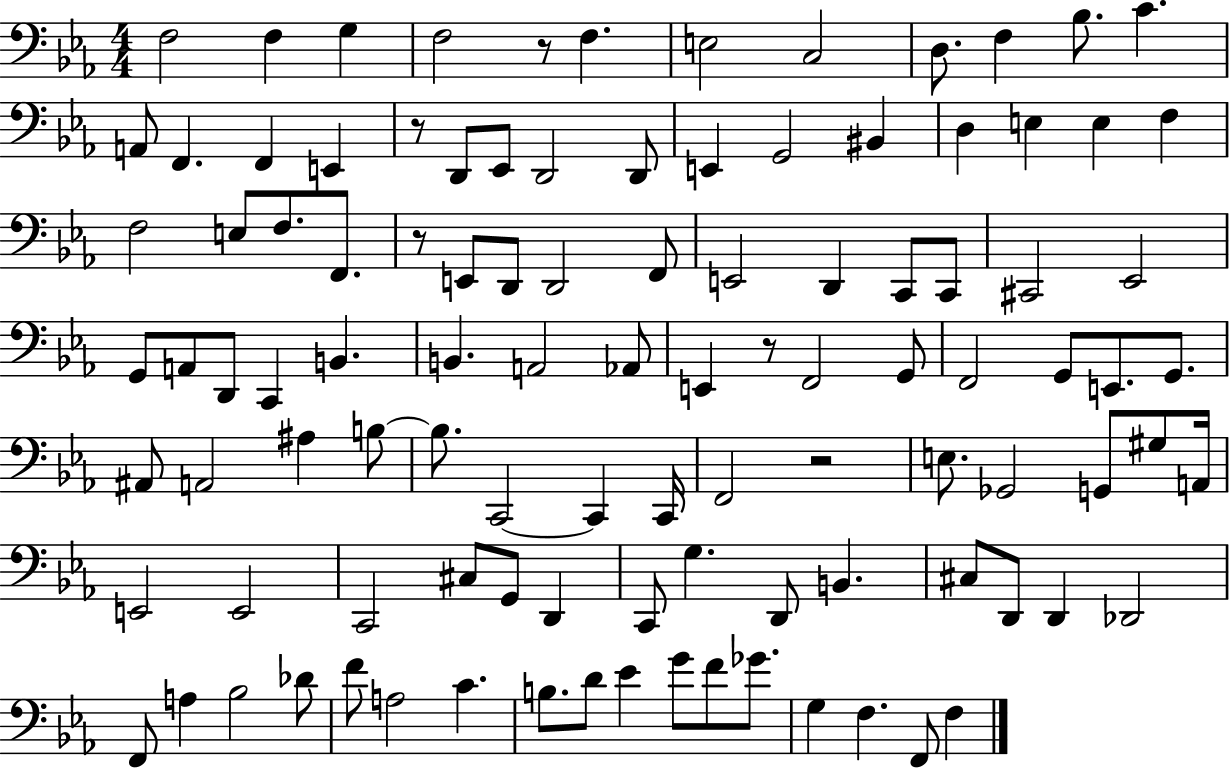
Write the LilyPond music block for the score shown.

{
  \clef bass
  \numericTimeSignature
  \time 4/4
  \key ees \major
  f2 f4 g4 | f2 r8 f4. | e2 c2 | d8. f4 bes8. c'4. | \break a,8 f,4. f,4 e,4 | r8 d,8 ees,8 d,2 d,8 | e,4 g,2 bis,4 | d4 e4 e4 f4 | \break f2 e8 f8. f,8. | r8 e,8 d,8 d,2 f,8 | e,2 d,4 c,8 c,8 | cis,2 ees,2 | \break g,8 a,8 d,8 c,4 b,4. | b,4. a,2 aes,8 | e,4 r8 f,2 g,8 | f,2 g,8 e,8. g,8. | \break ais,8 a,2 ais4 b8~ | b8. c,2~ c,4 c,16 | f,2 r2 | e8. ges,2 g,8 gis8 a,16 | \break e,2 e,2 | c,2 cis8 g,8 d,4 | c,8 g4. d,8 b,4. | cis8 d,8 d,4 des,2 | \break f,8 a4 bes2 des'8 | f'8 a2 c'4. | b8. d'8 ees'4 g'8 f'8 ges'8. | g4 f4. f,8 f4 | \break \bar "|."
}